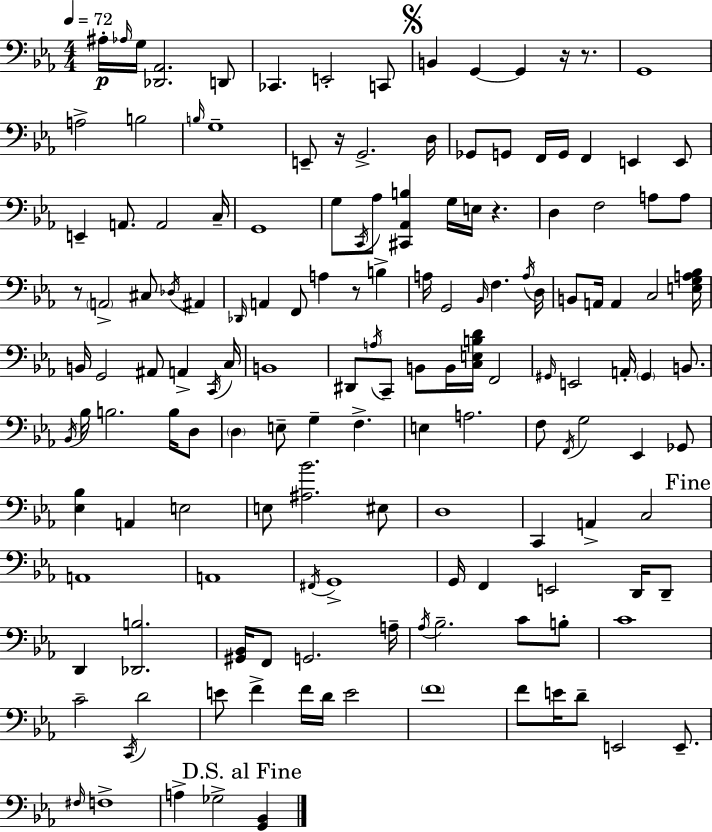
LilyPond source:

{
  \clef bass
  \numericTimeSignature
  \time 4/4
  \key ees \major
  \tempo 4 = 72
  ais16-.\p \grace { aes16 } g16 <des, aes,>2. d,8 | ces,4. e,2-. c,8 | \mark \markup { \musicglyph "scripts.segno" } b,4 g,4~ g,4 r16 r8. | g,1 | \break a2-> b2 | \grace { b16 } g1-- | e,8-- r16 g,2.-> d16 | ges,8 g,8 f,16 g,16 f,4 e,4 e,8 | \break e,4-- a,8. a,2 c16-- | g,1 | g8 \acciaccatura { c,16 } aes8 <cis, aes, b>4 g16 e16 r4. | d4 f2 a8 a8 | \break r8 \parenthesize a,2-> cis8 \acciaccatura { des16 } ais,4 | \grace { des,16 } a,4 f,8 a4 r8 b4-> | a16 g,2 \grace { bes,16 } f4. \acciaccatura { a16 } d16 | b,8 a,16 a,4 c2 <e g a bes>16 | \break b,16 g,2 ais,8 a,4-> \acciaccatura { c,16 } c16 | b,1 | dis,8 \acciaccatura { a16 } c,8-- b,8 b,16 <c e b d'>16 f,2 | \grace { gis,16 } e,2 a,16-. \parenthesize gis,4 b,8. | \break \acciaccatura { bes,16 } bes16 b2. b16 d8 | \parenthesize d4 e8-- g4-- f4.-> | e4 a2. | f8 \acciaccatura { f,16 } g2 ees,4 ges,8 | \break <ees bes>4 a,4 e2 | e8 <ais bes'>2. eis8 | d1 | c,4 a,4-> c2 | \break \once \override Score.RehearsalMark.break-visibility = #begin-of-line-invisible \once \override Score.RehearsalMark.self-alignment-X = #RIGHT \mark "Fine" a,1 | a,1 | \acciaccatura { fis,16 } g,1-> | g,16 f,4 e,2 d,16 d,8-- | \break d,4 <des, b>2. | <gis, bes,>16 f,8 g,2. a16-- | \acciaccatura { aes16 } bes2.-- c'8 b8-. | c'1 | \break c'2-- \acciaccatura { c,16 } d'2 | e'8 f'4-> f'16 d'16 e'2 | \parenthesize f'1 | f'8 e'16 d'8-- e,2 e,8.-- | \break \grace { fis16 } f1-> | a4-> ges2-> <g, bes,>4 | \once \override Score.RehearsalMark.break-visibility = #begin-of-line-invisible \once \override Score.RehearsalMark.self-alignment-X = #RIGHT \mark "D.S. al Fine" \bar "|."
}